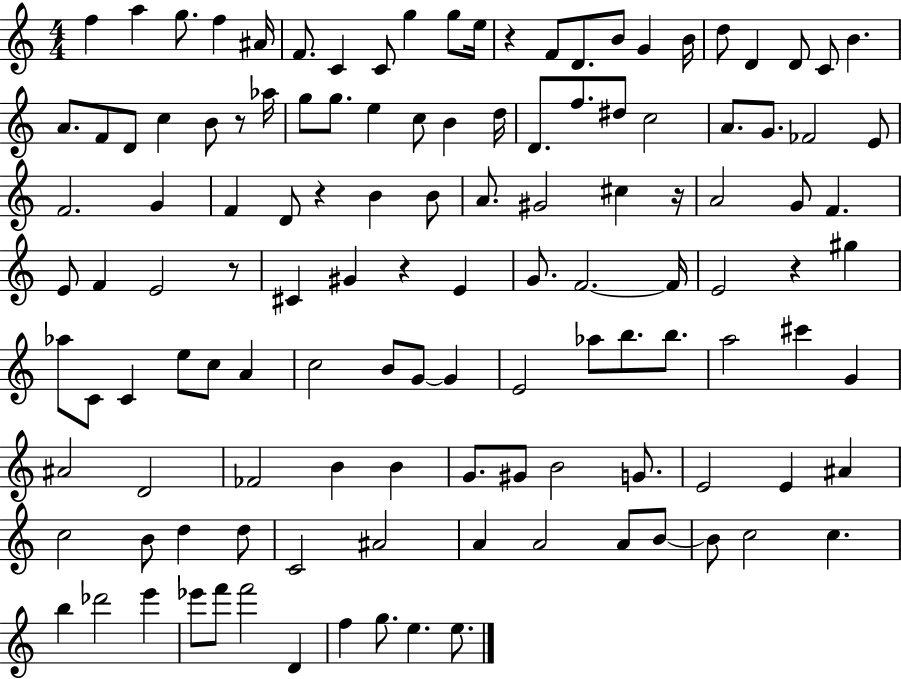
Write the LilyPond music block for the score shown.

{
  \clef treble
  \numericTimeSignature
  \time 4/4
  \key c \major
  f''4 a''4 g''8. f''4 ais'16 | f'8. c'4 c'8 g''4 g''8 e''16 | r4 f'8 d'8. b'8 g'4 b'16 | d''8 d'4 d'8 c'8 b'4. | \break a'8. f'8 d'8 c''4 b'8 r8 aes''16 | g''8 g''8. e''4 c''8 b'4 d''16 | d'8. f''8. dis''8 c''2 | a'8. g'8. fes'2 e'8 | \break f'2. g'4 | f'4 d'8 r4 b'4 b'8 | a'8. gis'2 cis''4 r16 | a'2 g'8 f'4. | \break e'8 f'4 e'2 r8 | cis'4 gis'4 r4 e'4 | g'8. f'2.~ f'16 | e'2 r4 gis''4 | \break aes''8 c'8 c'4 e''8 c''8 a'4 | c''2 b'8 g'8~ g'4 | e'2 aes''8 b''8. b''8. | a''2 cis'''4 g'4 | \break ais'2 d'2 | fes'2 b'4 b'4 | g'8. gis'8 b'2 g'8. | e'2 e'4 ais'4 | \break c''2 b'8 d''4 d''8 | c'2 ais'2 | a'4 a'2 a'8 b'8~ | b'8 c''2 c''4. | \break b''4 des'''2 e'''4 | ees'''8 f'''8 f'''2 d'4 | f''4 g''8. e''4. e''8. | \bar "|."
}